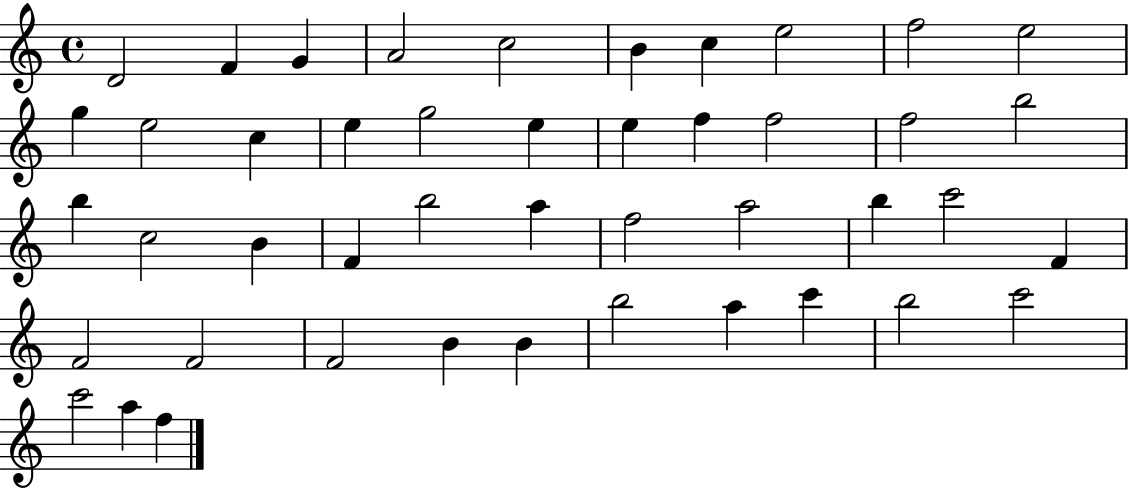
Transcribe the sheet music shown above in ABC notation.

X:1
T:
M:C
L:1/8
K:C
D4 F2 G2 | A4 c4 | B2 c2 e4 | f4 e4 |
g2 e4 c2 | e2 g4 e2 | e2 f2 f4 | f4 b4 |
b2 c4 B2 | F2 b4 a2 | f4 a4 | b2 c'4 F2 |
F4 F4 | F4 B2 B2 | b4 a2 c'2 | b4 c'4 |
c'4 a2 f2 |]